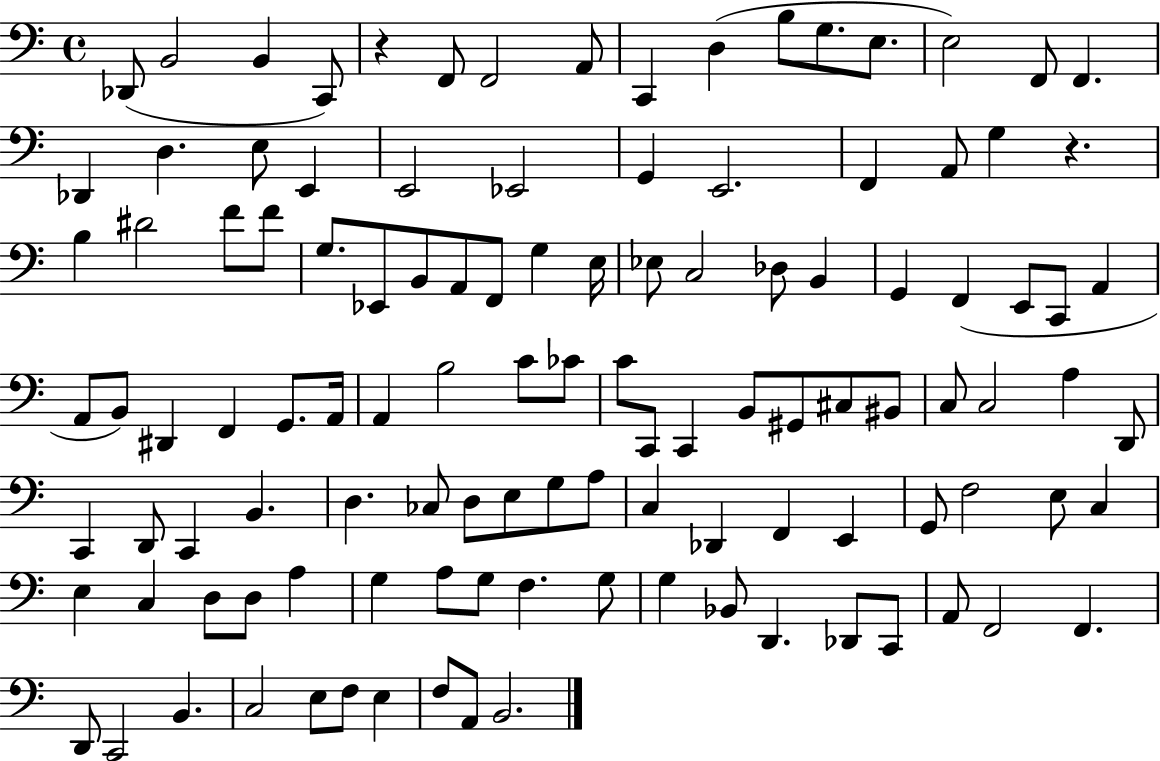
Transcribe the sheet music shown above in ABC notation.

X:1
T:
M:C
L:1/8
K:C clef=bass
(_D,, B,,4 B,,2 C,,) | z2 F,, F,,4 A,, | C,,2 (D,2 B, G,3/2 E,3/2 | E,4) F,, F,,3 |
_D,,2 =D,3 E, E,,2 | E,,4 _E,,4 | G,,2 E,,6 | F,,2 A,, G,2 z3 |
B,2 ^D4 F F | G,3/2 _E,, B,, A,, F,, G,2 =E,/2 | _E, C,4 _D, B,,2 | G,,2 (F,,2 E,, C,, A,,2 |
A,, B,,) ^D,,2 F,,2 G,,3/2 A,,/2 | A,,2 B,4 C _C | C C,, C,,2 B,, ^G,, ^C, ^B,, | C, C,4 A,2 D,, |
C,,2 D,, C,,2 B,,3 | D,3 _C, D, E, G, A, | C,2 _D,,2 F,,2 E,,2 | G,, F,4 E, C,2 |
E,2 C,2 D, D, A,2 | G,2 A, G, F,3 G, | G,2 _B,, D,,3 _D,, C,, | A,, F,,4 F,,3 |
D,, C,,4 B,,3 | C,4 E, F, E,2 | F, A,, B,,6 |]